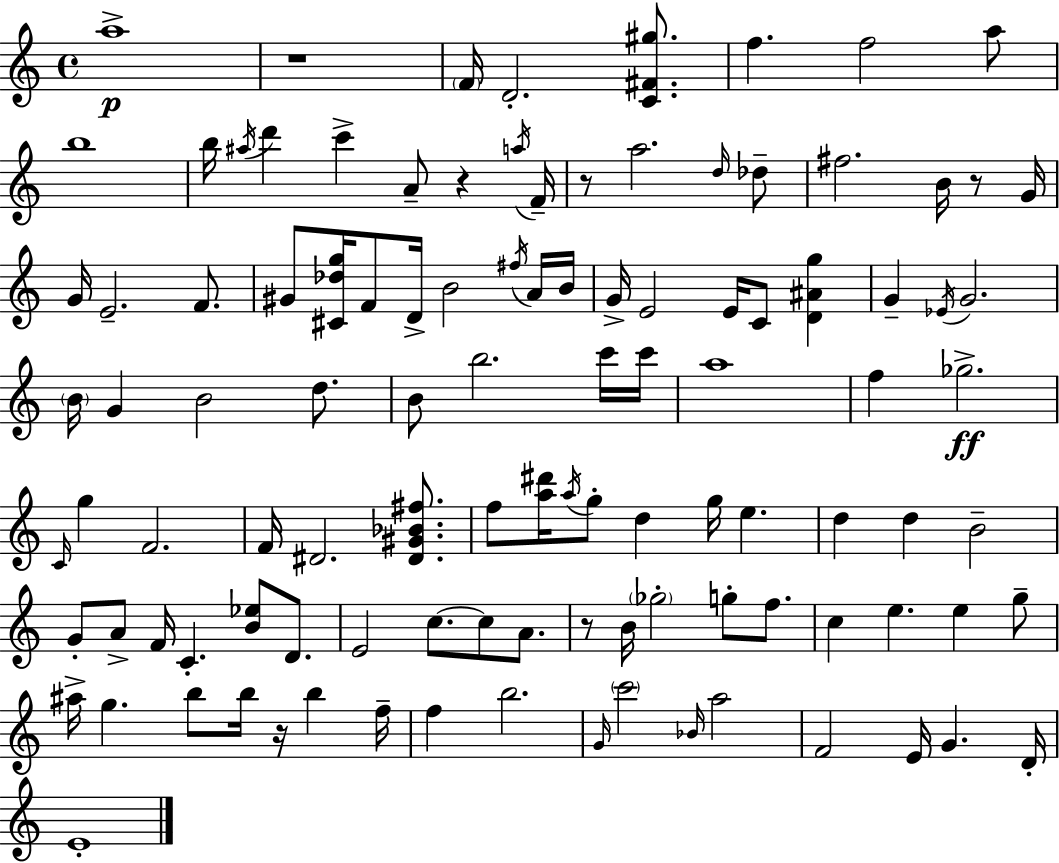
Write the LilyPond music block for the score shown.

{
  \clef treble
  \time 4/4
  \defaultTimeSignature
  \key c \major
  a''1->\p | r1 | \parenthesize f'16 d'2.-. <c' fis' gis''>8. | f''4. f''2 a''8 | \break b''1 | b''16 \acciaccatura { ais''16 } d'''4 c'''4-> a'8-- r4 \acciaccatura { a''16 } f'16-- | r8 a''2. \grace { d''16 } des''8-- | fis''2. b'16 r8 g'16 | \break g'16 e'2.-- f'8. | gis'8 <cis' des'' g''>16 f'8 d'16-> b'2 \acciaccatura { fis''16 } a'16 b'16 | g'16-> e'2 e'16 c'8 <d' ais' g''>4 | g'4-- \acciaccatura { ees'16 } g'2. | \break \parenthesize b'16 g'4 b'2 d''8. | b'8 b''2. c'''16 c'''16 | a''1 | f''4 ges''2.->\ff | \break \grace { c'16 } g''4 f'2. | f'16 dis'2. <dis' gis' bes' fis''>8. | f''8 <a'' dis'''>16 \acciaccatura { a''16 } g''8-. d''4 g''16 e''4. | d''4 d''4 b'2-- | \break g'8-. a'8-> f'16 c'4.-. <b' ees''>8 d'8. | e'2 c''8.~ c''8 a'8. | r8 b'16 \parenthesize ges''2-. g''8-. f''8. | c''4 e''4. e''4 g''8-- | \break ais''16-> g''4. b''8 b''16 r16 b''4 f''16-- | f''4 b''2. | \grace { g'16 } \parenthesize c'''2 \grace { bes'16 } a''2 | f'2 e'16 g'4. d'16-. | \break e'1-. | \bar "|."
}